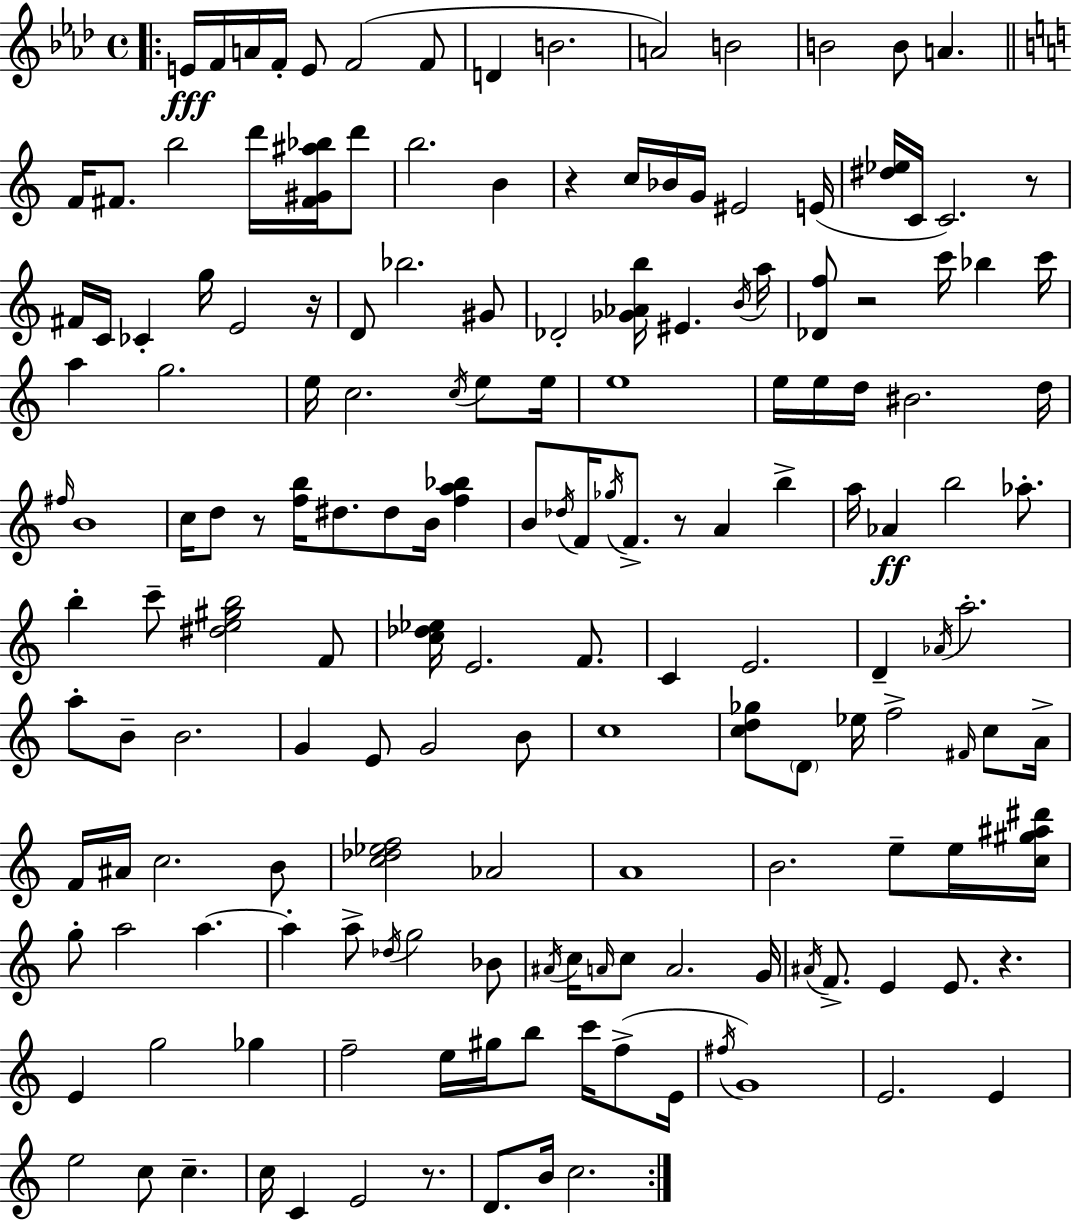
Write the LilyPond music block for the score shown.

{
  \clef treble
  \time 4/4
  \defaultTimeSignature
  \key f \minor
  \repeat volta 2 { \bar ".|:" e'16\fff f'16 a'16 f'16-. e'8 f'2( f'8 | d'4 b'2. | a'2) b'2 | b'2 b'8 a'4. | \break \bar "||" \break \key c \major f'16 fis'8. b''2 d'''16 <fis' gis' ais'' bes''>16 d'''8 | b''2. b'4 | r4 c''16 bes'16 g'16 eis'2 e'16( | <dis'' ees''>16 c'16 c'2.) r8 | \break fis'16 c'16 ces'4-. g''16 e'2 r16 | d'8 bes''2. gis'8 | des'2-. <ges' aes' b''>16 eis'4. \acciaccatura { b'16 } a''16 | <des' f''>8 r2 c'''16 bes''4 c'''16 | \break a''4 g''2. | e''16 c''2. \acciaccatura { c''16 } e''8 e''16 | e''1 | e''16 e''16 d''16 bis'2. d''16 | \break \grace { fis''16 } b'1 | c''16 d''8 r8 <f'' b''>16 dis''8. dis''8 b'16 <f'' a'' bes''>4 | b'8 \acciaccatura { des''16 } f'16 \acciaccatura { ges''16 } f'8.-> r8 a'4 b''4-> | a''16 aes'4\ff b''2 aes''8.-. | \break b''4-. c'''8-- <dis'' e'' gis'' b''>2 f'8 | <c'' des'' ees''>16 e'2. f'8. | c'4 e'2. | d'4-- \acciaccatura { aes'16 } a''2.-. | \break a''8-. b'8-- b'2. | g'4 e'8 g'2 b'8 | c''1 | <c'' d'' ges''>8 \parenthesize d'8 ees''16 f''2-> \grace { fis'16 } c''8 a'16-> | \break f'16 ais'16 c''2. b'8 | <c'' des'' ees'' f''>2 aes'2 | a'1 | b'2. e''8-- e''16 <c'' gis'' ais'' dis'''>16 | \break g''8-. a''2 a''4.~ | a''4-. a''8-> \acciaccatura { des''16 } g''2 bes'8 | \acciaccatura { ais'16 } c''16 \grace { a'16 } c''8 a'2. g'16 | \acciaccatura { ais'16 } f'8.-> e'4 e'8. r4. | \break e'4 g''2 ges''4 | f''2-- e''16 gis''16 b''8 c'''16 f''8->( e'16 | \acciaccatura { fis''16 }) g'1 | e'2. e'4 | \break e''2 c''8 c''4.-- | c''16 c'4 e'2 r8. | d'8. b'16 c''2. | }
}